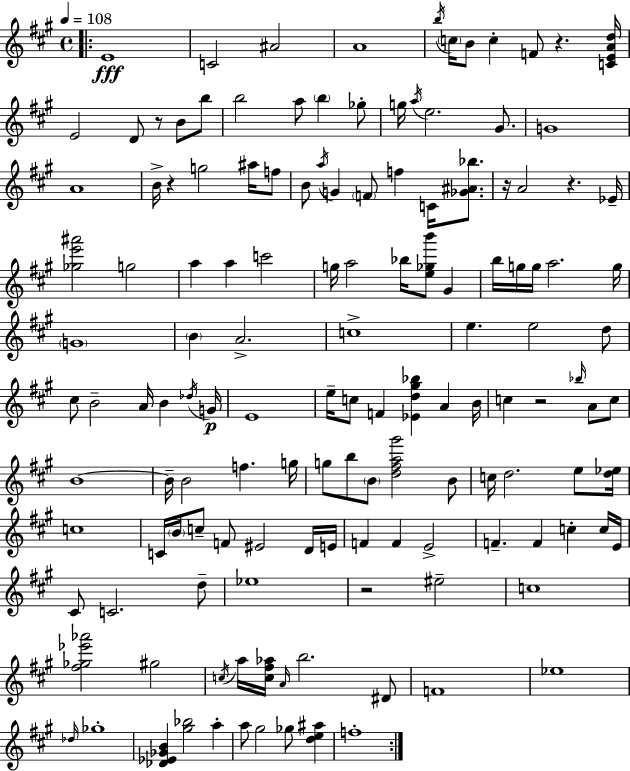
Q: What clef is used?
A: treble